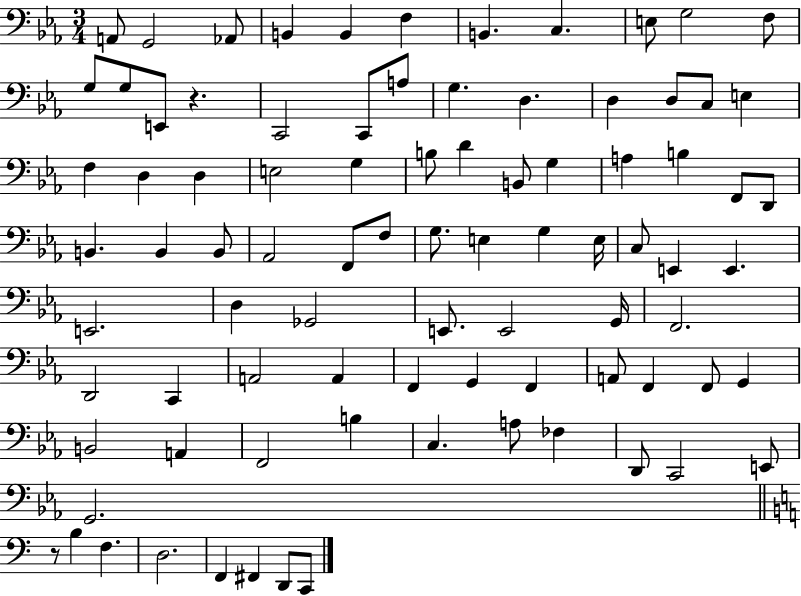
{
  \clef bass
  \numericTimeSignature
  \time 3/4
  \key ees \major
  a,8 g,2 aes,8 | b,4 b,4 f4 | b,4. c4. | e8 g2 f8 | \break g8 g8 e,8 r4. | c,2 c,8 a8 | g4. d4. | d4 d8 c8 e4 | \break f4 d4 d4 | e2 g4 | b8 d'4 b,8 g4 | a4 b4 f,8 d,8 | \break b,4. b,4 b,8 | aes,2 f,8 f8 | g8. e4 g4 e16 | c8 e,4 e,4. | \break e,2. | d4 ges,2 | e,8. e,2 g,16 | f,2. | \break d,2 c,4 | a,2 a,4 | f,4 g,4 f,4 | a,8 f,4 f,8 g,4 | \break b,2 a,4 | f,2 b4 | c4. a8 fes4 | d,8 c,2 e,8 | \break g,2. | \bar "||" \break \key c \major r8 b4 f4. | d2. | f,4 fis,4 d,8 c,8 | \bar "|."
}